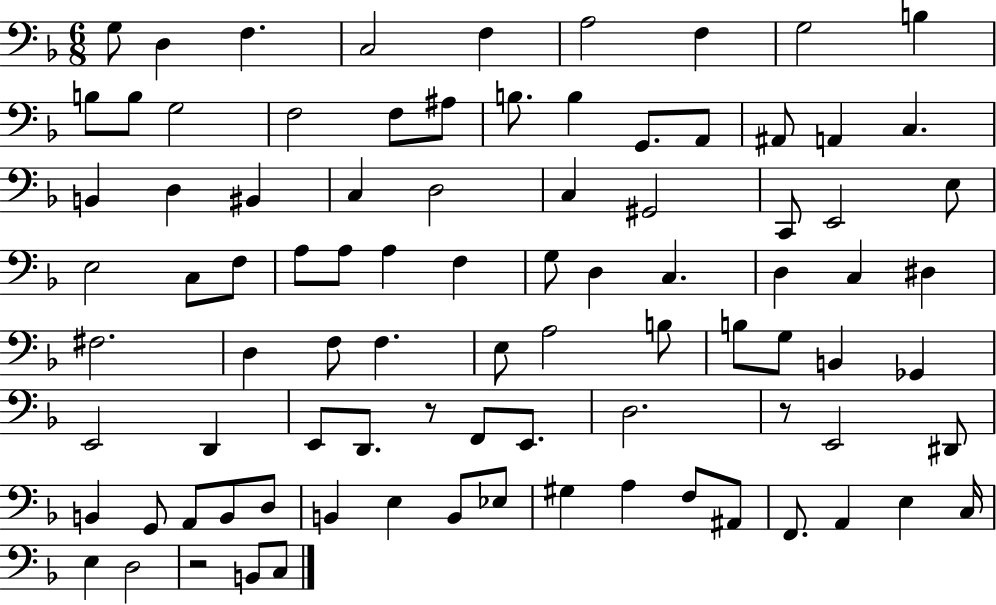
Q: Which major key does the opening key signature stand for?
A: F major